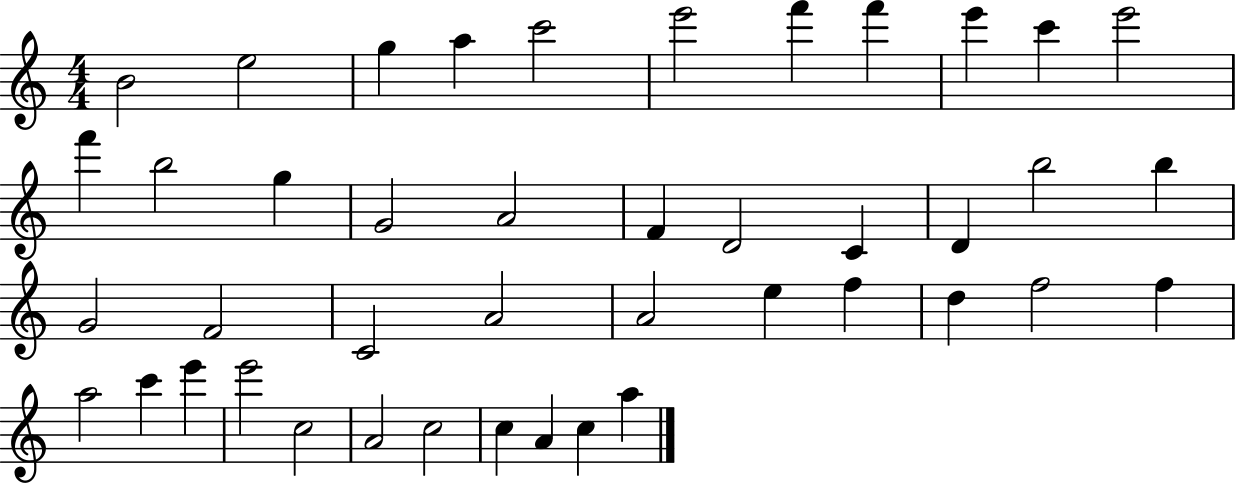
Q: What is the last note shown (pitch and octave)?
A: A5